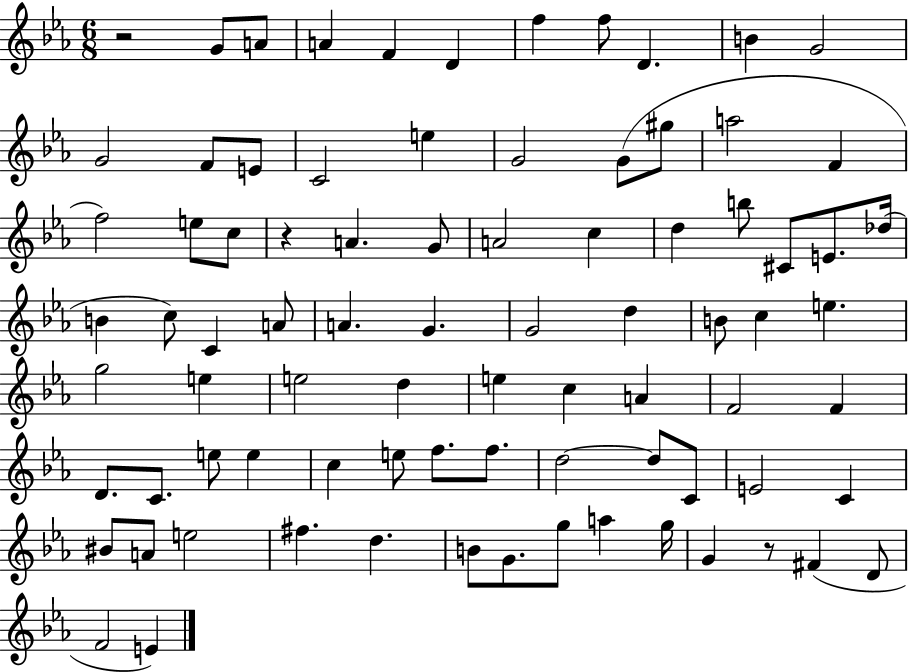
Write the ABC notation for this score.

X:1
T:
M:6/8
L:1/8
K:Eb
z4 G =A | =A2 F2 D2 | f2 f D3 | =B2 G4 |
G4 F =E | C4 =e2 | G4 (G ^g | =a4 F2 |
f4) =e c | z2 =A3 G | =A4 c2 | d2 =b ^C =E3/2 (_d/2 |
=B2 c) C2 =A | =A3 G3 | G4 d2 | =B c2 =e3 |
g4 =e2 | =e4 d2 | =e2 c2 =A2 | F4 F2 |
D3/2 C3/2 =e =e2 | c2 =e f3/2 f3/2 | d4- d C | =E4 C2 |
^B =A =e4 | ^f3 d3 | =B G3/2 g =a2 g/2 | G2 z (^F2 D |
F4 =E2) |]